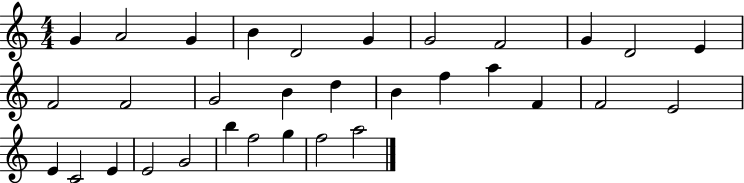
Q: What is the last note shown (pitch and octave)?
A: A5